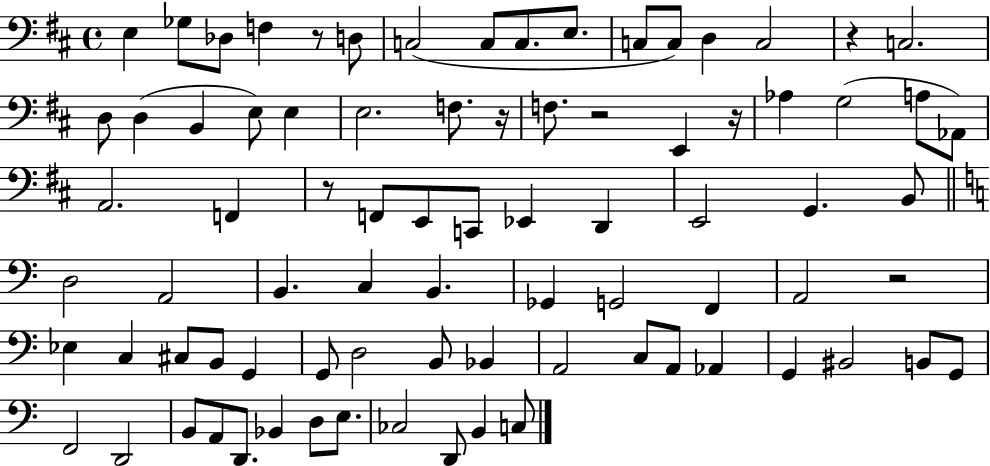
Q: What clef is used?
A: bass